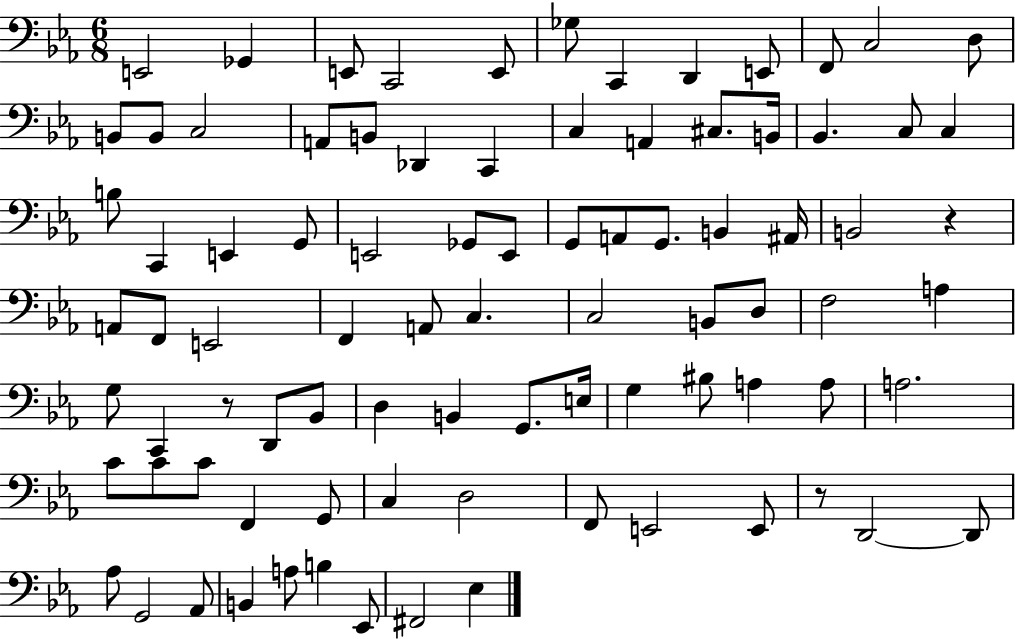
{
  \clef bass
  \numericTimeSignature
  \time 6/8
  \key ees \major
  e,2 ges,4 | e,8 c,2 e,8 | ges8 c,4 d,4 e,8 | f,8 c2 d8 | \break b,8 b,8 c2 | a,8 b,8 des,4 c,4 | c4 a,4 cis8. b,16 | bes,4. c8 c4 | \break b8 c,4 e,4 g,8 | e,2 ges,8 e,8 | g,8 a,8 g,8. b,4 ais,16 | b,2 r4 | \break a,8 f,8 e,2 | f,4 a,8 c4. | c2 b,8 d8 | f2 a4 | \break g8 c,4 r8 d,8 bes,8 | d4 b,4 g,8. e16 | g4 bis8 a4 a8 | a2. | \break c'8 c'8 c'8 f,4 g,8 | c4 d2 | f,8 e,2 e,8 | r8 d,2~ d,8 | \break aes8 g,2 aes,8 | b,4 a8 b4 ees,8 | fis,2 ees4 | \bar "|."
}